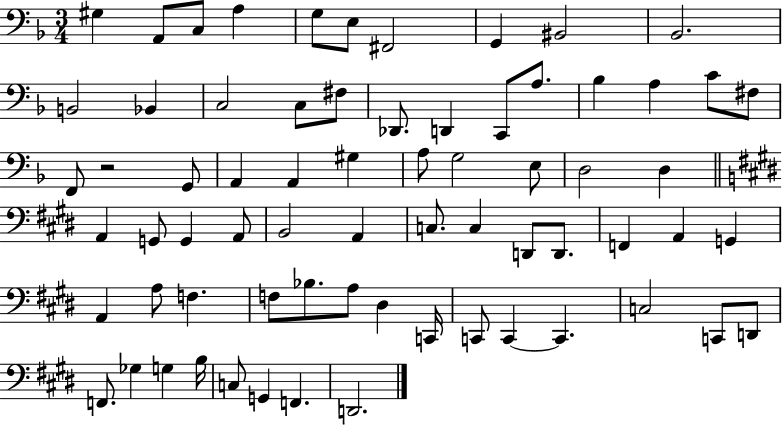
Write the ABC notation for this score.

X:1
T:
M:3/4
L:1/8
K:F clef=bass
^G,2 A,, C, A,2 | G, E, ^F,,4 | G,,2 ^B,,4 | B,,6 |
=B,,4 _B,,2 | C,4 C, ^F, | _D,,3/2 =D,,2 C,, A,3/2 | B,2 A,2 C ^F, |
F,, z4 G,, | A,,2 A,,2 ^G,2 | A, G,4 E, | D,4 D,2 ||
K:E clef=bass
A,,2 =G,, =G,,2 A,, | B,,4 A,,2 | =C,3/2 =C,2 =D,, =D,,3/2 | =F,,2 A,,2 =G,,2 |
A,,2 A, =F,3 | =F, _B,3/2 A, D,2 =C,,/2 | =C,, =C,,2- =C,,3 | =C,4 =C,, =D,, |
=F,,3/2 _G,2 =G,2 B,/2 | =C, =G,,2 =F,,3 | =D,,6 |]